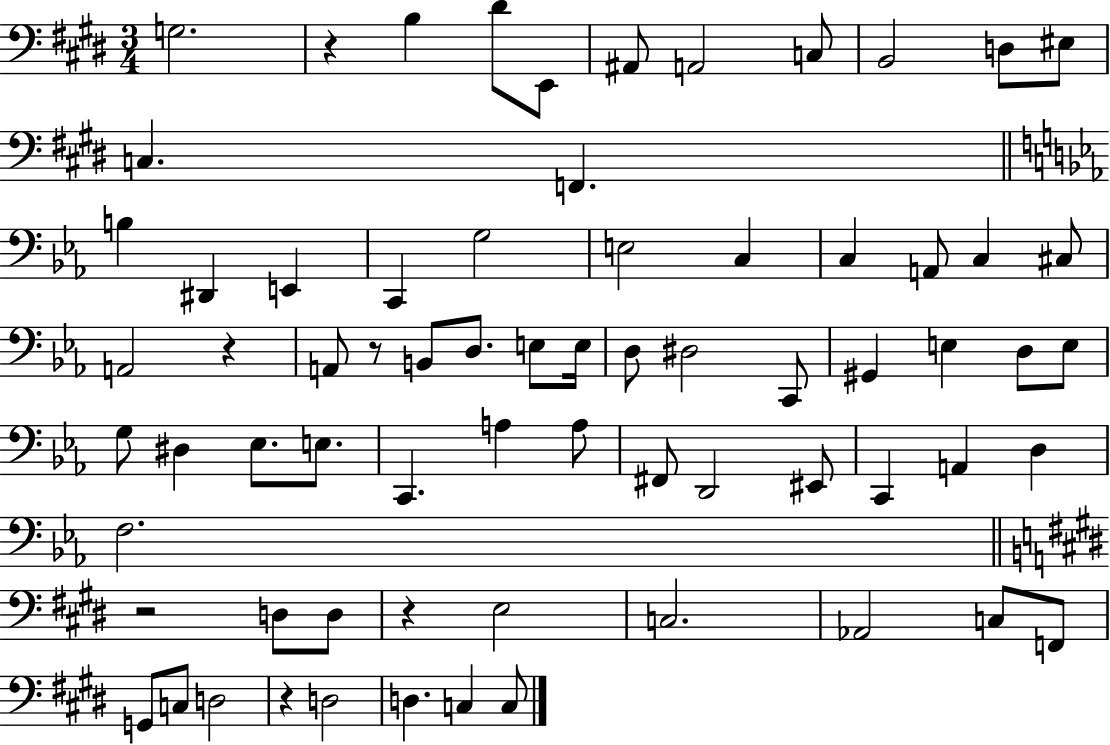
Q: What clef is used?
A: bass